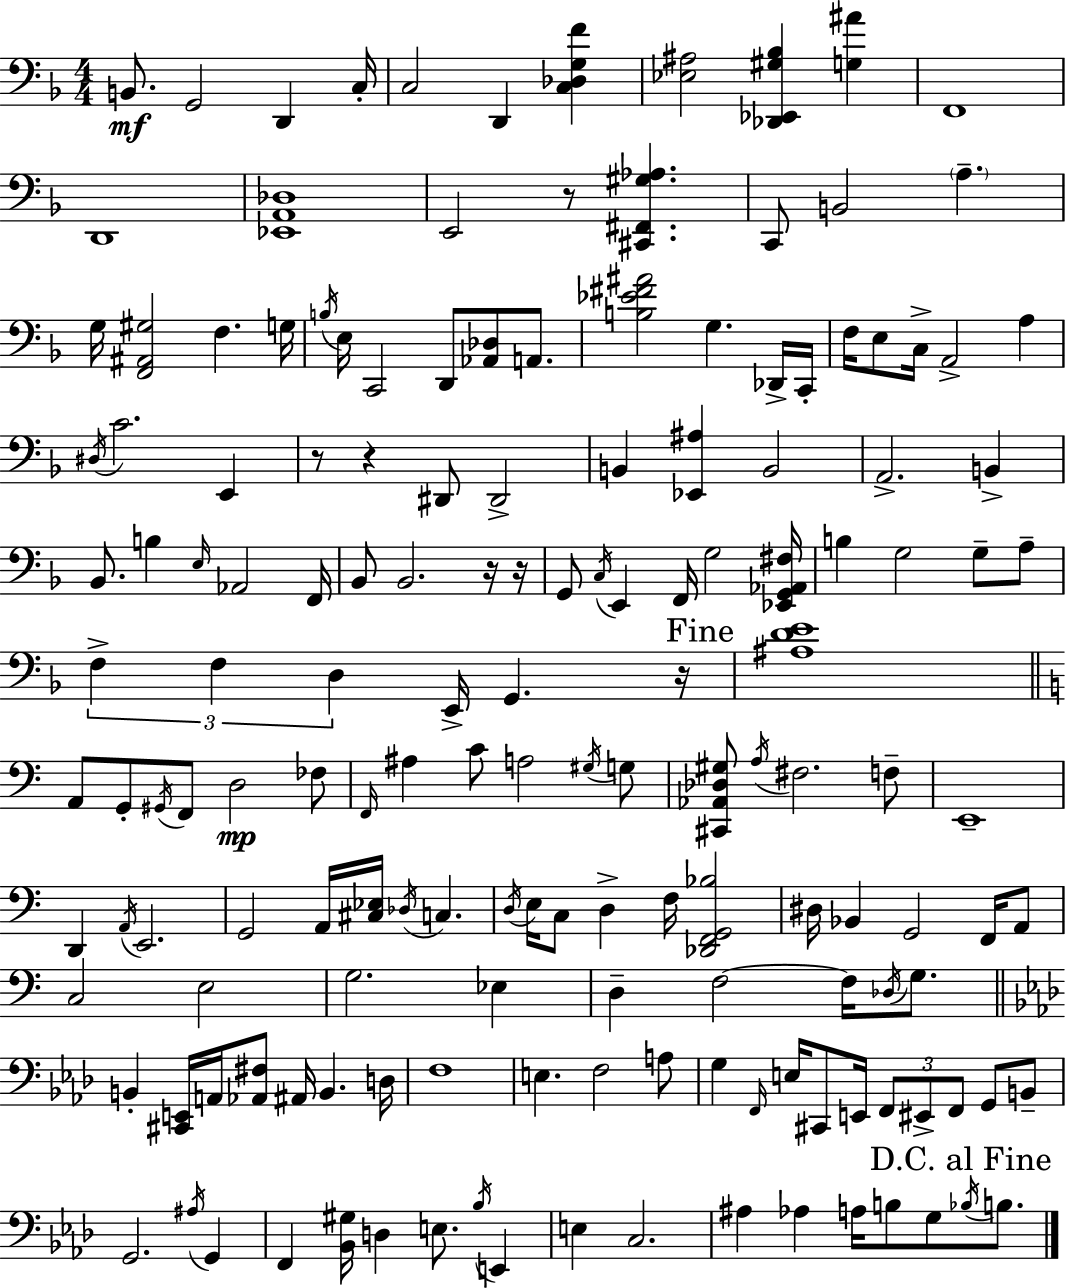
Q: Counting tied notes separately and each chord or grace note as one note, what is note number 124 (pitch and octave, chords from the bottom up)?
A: E3